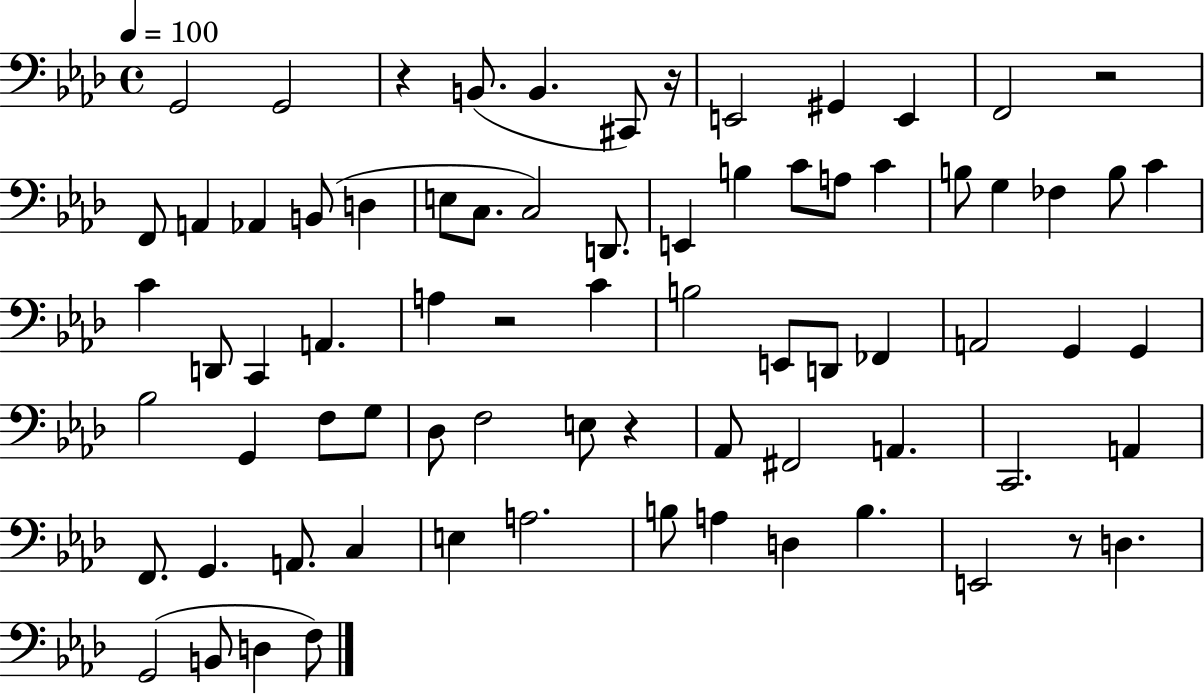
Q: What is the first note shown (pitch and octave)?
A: G2